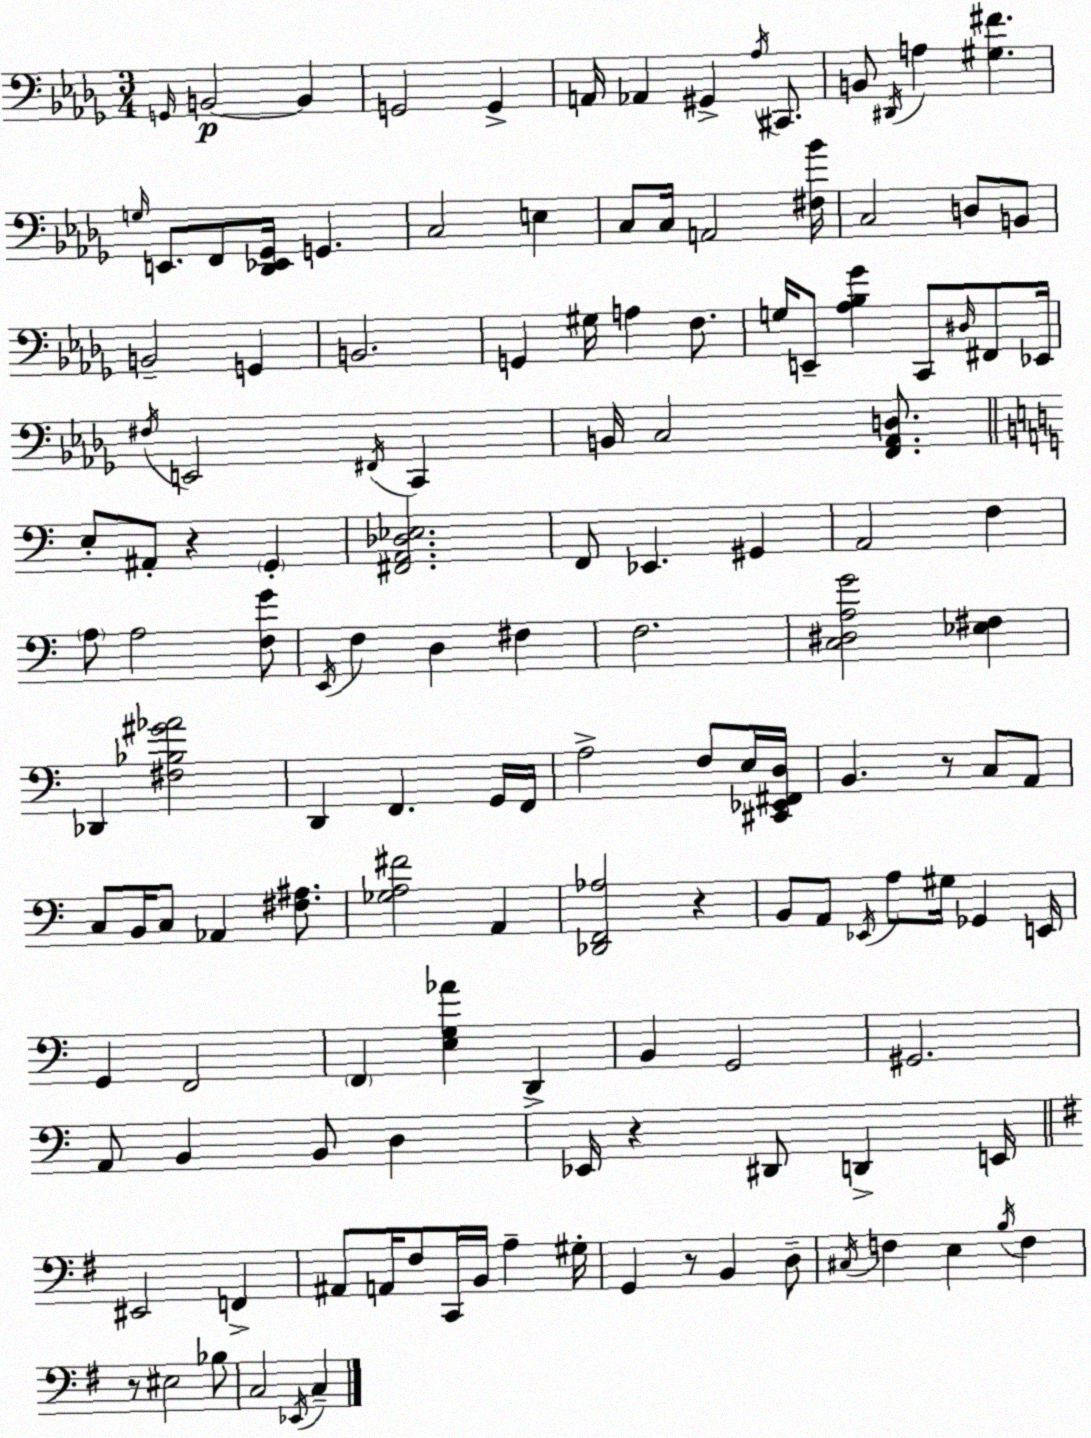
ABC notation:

X:1
T:
M:3/4
L:1/8
K:Bbm clef=bass
{=G,,/2} !p!=B,,4- =B,,2 | =G,,4 !accent!=G,,2 | =A,,/2 _A,,2 !accent!^G,,2 {/_A,/2} ^C,,3/2 | =B,, {/^D,,/2} =A,2 [^G,^F]3 |
{=G,/2} =E,,3/2 F,, [D,,_E,,_G,,]/2 =G,,3 | C,4 =E,2 | C, C,/2 =A,,4 [^F,B]/2 | C,4 =D, =B,, |
!tenuto!=B,,4 =G,,2 | =B,,6 | =G,,2 ^G,/2 =A,2 F,3/2 | =G,/2 !tenuto!=E,, [A,B,_G]2 C,, {^D,/2} ^F,, _E,,/2 |
{/^F,/2} =E,,4 {/^F,,/2} C,,2 | =B,,/2 C,4 [F,,A,,=D,]3/2 ||
K:Am clef=bass
.E, .^A,, z2 .G,,2 | [^F,,A,,_D,_E,]6 | F,, _E,,3 ^G,,2 | A,,4 F,2 |
A, A,4 [F,G] | {/E,,/2} F,2 D,2 ^F,2 | F,6 | [C,^D,A,G]4 [_E,^F,]2 |
_D,,2 [^F,_B,^G_A]4 | D,,2 F,,3 G,,/2 F,,/2 | !accent!A,4 F, E,/2 [^C,,_E,,^F,,D,]/2 | B,,3 z C, A,, |
C, B,,/2 C, _A,,2 [^F,^A,]3/2 | [_G,A,^F]4 A,,2 | [_D,,F,,_A,]4 z2 | B,, A,, {/_E,,/2} A, ^G,/2 _G,,2 =E,,/2 |
G,,2 F,,4 | F,,2 [E,G,_A]2 !accent!D,,2 | B,,2 G,,4 | ^G,,6 |
A,, B,,2 B,, D,2 | _E,,/2 z2 ^D,, !accent!=D,,2 =E,,/2 ||
K:G clef=bass
^E,,4 !accent!=F,,2 | ^A,, =A,,/2 F, C,,/2 B,,/2 !tenuto!=A,2 .^G,/2 | G,,2 z B,,2 !tenuto!D, | {/^C,/2} =F,2 E,2 {/B,/2} =F,2 |
z ^E,4 _B, | C,4 {/_E,,/2} !tenuto!C,2 |]